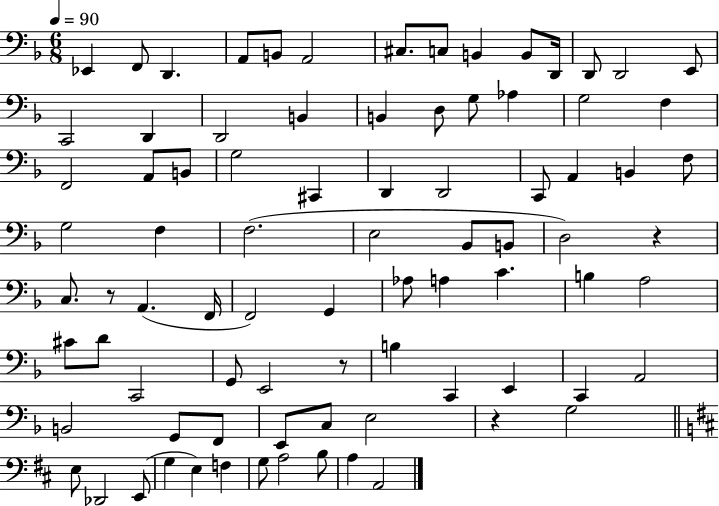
{
  \clef bass
  \numericTimeSignature
  \time 6/8
  \key f \major
  \tempo 4 = 90
  ees,4 f,8 d,4. | a,8 b,8 a,2 | cis8. c8 b,4 b,8 d,16 | d,8 d,2 e,8 | \break c,2 d,4 | d,2 b,4 | b,4 d8 g8 aes4 | g2 f4 | \break f,2 a,8 b,8 | g2 cis,4 | d,4 d,2 | c,8 a,4 b,4 f8 | \break g2 f4 | f2.( | e2 bes,8 b,8 | d2) r4 | \break c8. r8 a,4.( f,16 | f,2) g,4 | aes8 a4 c'4. | b4 a2 | \break cis'8 d'8 c,2 | g,8 e,2 r8 | b4 c,4 e,4 | c,4 a,2 | \break b,2 g,8 f,8 | e,8 c8 e2 | r4 g2 | \bar "||" \break \key d \major e8 des,2 e,8( | g4 e4) f4 | g8 a2 b8 | a4 a,2 | \break \bar "|."
}